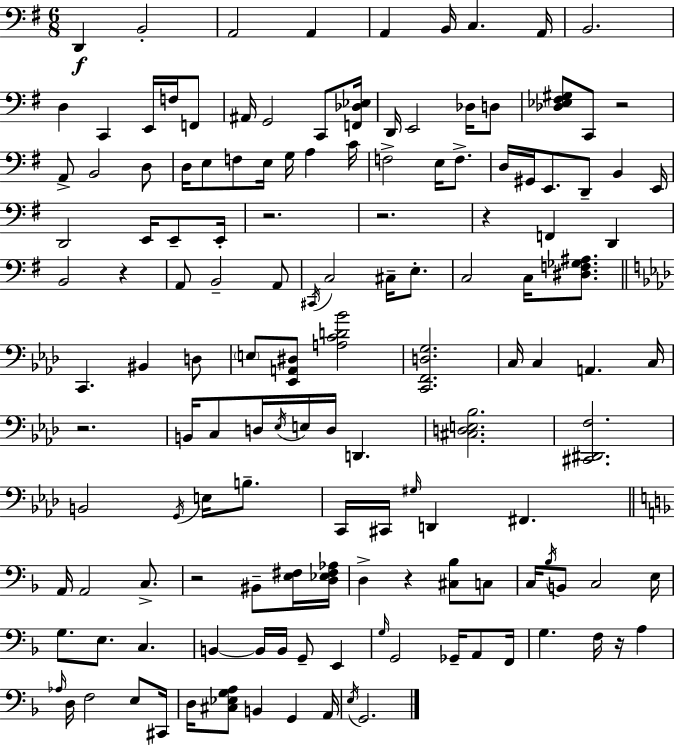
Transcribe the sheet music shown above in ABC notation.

X:1
T:
M:6/8
L:1/8
K:Em clef=bass
!f!D,,2 .B,,4 | A,,4 A,,2 | A,,2 B,,/2 C,3 A,,/2 | B,,6 |
D,2 C,,2 E,,/2 =F,/2 =F,, | ^A,,/2 G,,4 C,, [=F,,_D,_E,]/2 | D,,/2 E,,4 _D,/2 =D, | [_D,_E,F,^G,] C,, z4 |
!accent!A,, B,,4 D, | D,/2 E, =F, E,/2 G,/2 A,2 C/2 | !accent!=F,4 E,/2 !accent!=F,3/2 | D,/2 ^G,,/2 E,,3/2 !tenuto!D,, B,,2 E,,/2 |
D,,4 E,,/2 !tenuto!E,, .E,,/2 | z6 | z6 | z2 =F,,2 D,,2 |
B,,4 z2 | A,, !tenuto!B,,4 A,, | {/^C,,/2} =C,4 !tenuto!^C,/2 .E,3/2 | C,4 C,/2 [^D,=F,_G,^A,]3/2 ||
K:Fm clef=bass
C,,3 ^B,,2 =D, | =E, [_E,,=A,,^D,] [=A,C=DB]4 | [C,,F,,=D,G,]6 | C,/2 C,2 =A,,3 C,/2 |
z6 | =B,,/2 C, =D,/2 {/E,/2} =E,/2 =D,/2 =D,,3 | [^C,=D,=E,B,]6 | [^C,,^D,,F,]6 |
=B,,4 {/G,,/2} =E,/2 !tenuto!=B,3/2 | C,,/2 ^C,,/2 {^G,/2} =D,,2 ^F,,3 ||
K:Dm clef=bass
A,,/2 A,,4 !accent!C,3/2 | z4 !tenuto!^B,, [E,^F,]/2 [D,_E,^F,_A,]/2 | !accent!D,2 z2 [^C,B,] =C, | C,/2 {/B,/2} =B,, C,4 E,/2 |
G,3/2 E,3/2 C,3 | =B,,2- =B,,/2 =B,,/2 !tenuto!G,, E,,2 | {G,/2} G,,4 !tenuto!_G,,/2 A,, F,,/2 | G,3 F,/2 z/2 A,2 |
{_A,/2} D,/2 F,4 E, ^C,,/2 | D,/2 [^C,_E,G,A,] =B,,2 G,,2 A,,/2 | {/E,/2} G,,6 |]